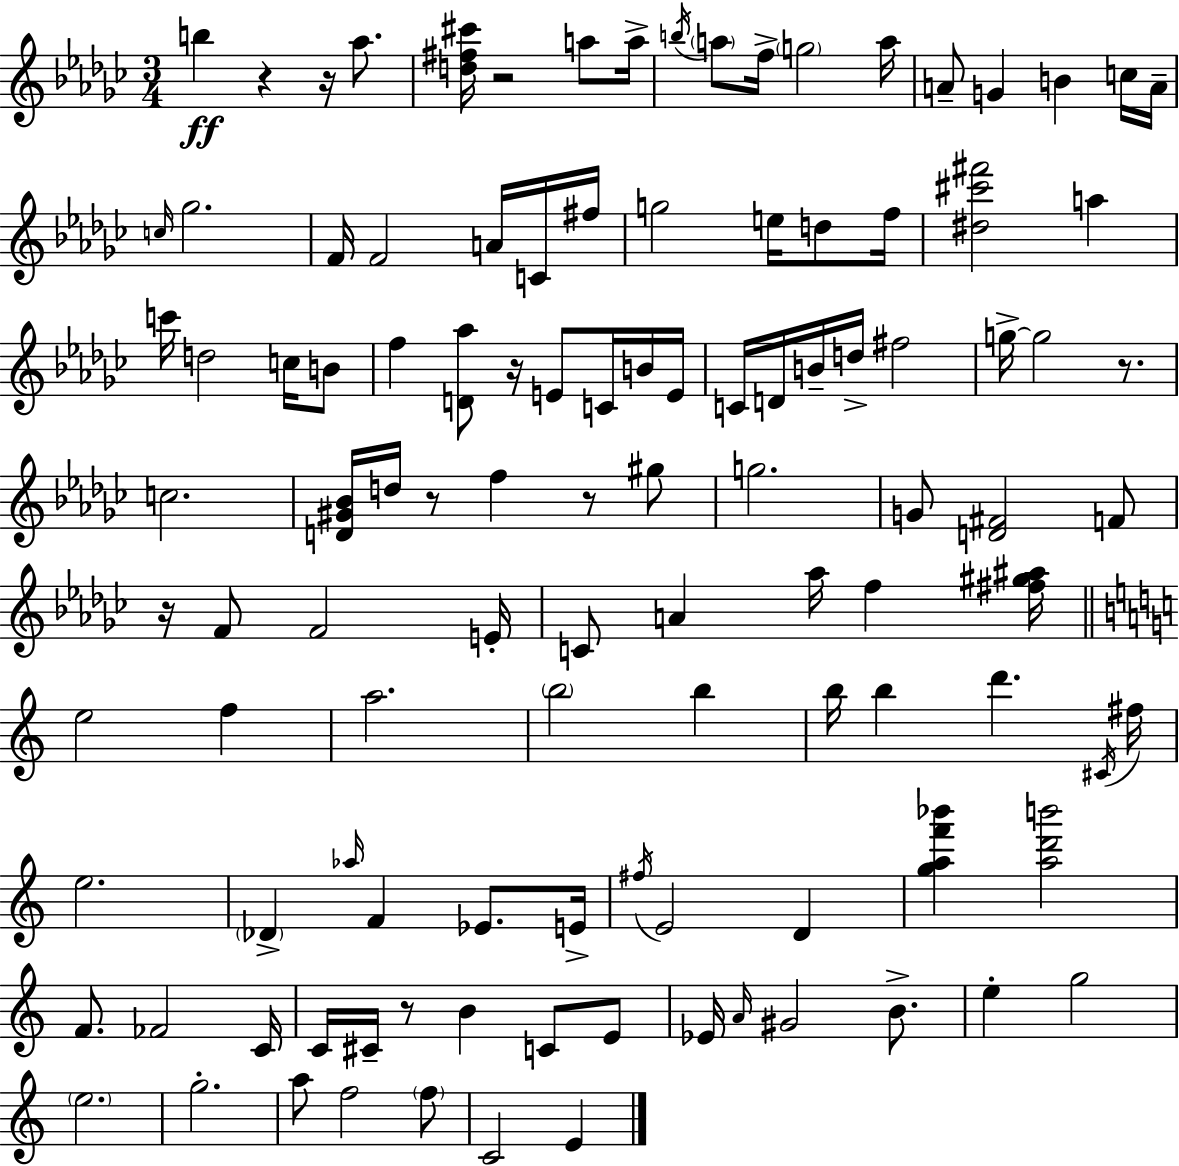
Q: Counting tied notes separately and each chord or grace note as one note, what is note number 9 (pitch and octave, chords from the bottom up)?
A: G5